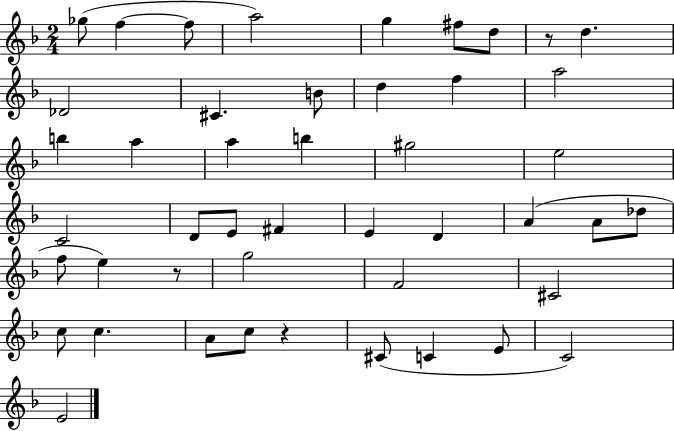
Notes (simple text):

Gb5/e F5/q F5/e A5/h G5/q F#5/e D5/e R/e D5/q. Db4/h C#4/q. B4/e D5/q F5/q A5/h B5/q A5/q A5/q B5/q G#5/h E5/h C4/h D4/e E4/e F#4/q E4/q D4/q A4/q A4/e Db5/e F5/e E5/q R/e G5/h F4/h C#4/h C5/e C5/q. A4/e C5/e R/q C#4/e C4/q E4/e C4/h E4/h